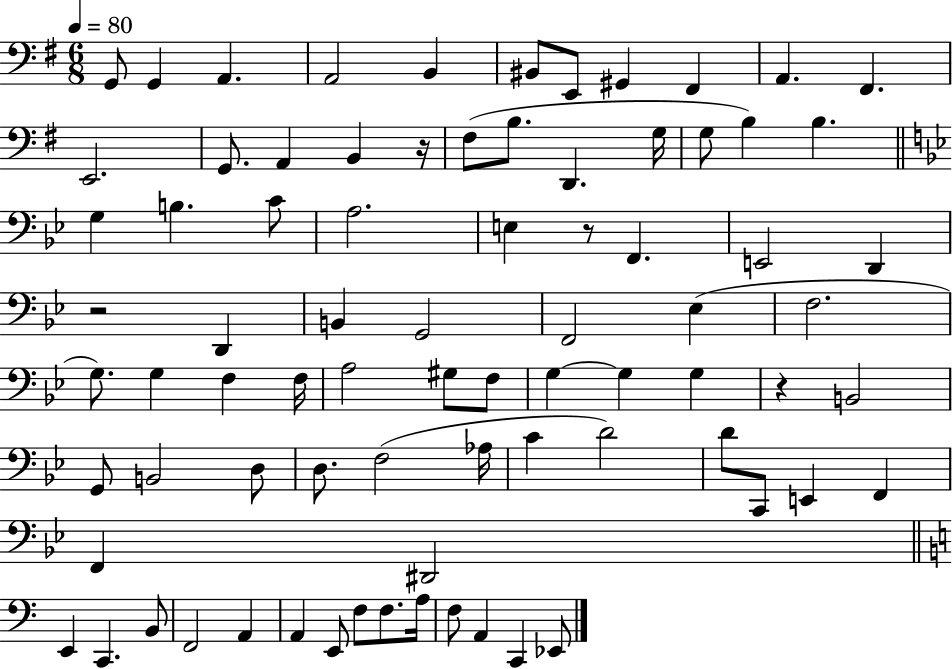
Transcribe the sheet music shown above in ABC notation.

X:1
T:
M:6/8
L:1/8
Q:1/4=80
K:G clef=bass
G,, G,,2 A,,3 | A,,4 B,,2 | ^B,, E,, ^G,,2 F,,2 | A,,3 F,,3 |
E,,6 | G,,3/2 A,,2 B,,2 z/2 | (F, B,3/2 D,,3 G,/2 | G, B,2) B,3 ||
K:Bb clef=bass
G,2 =B,3 C | A,6 | =E,2 z F,,3 | =E,,4 D,,2 |
z4 D,,2 | =B,,2 G,,4 | F,,4 (E,2 | F,6 |
G,3/2) G,2 F,2 F,/2 | A,4 ^G, F, | G,2- G,2 G,2 | z2 =B,,4 |
G,, =B,,4 D, | D,3/2 (F,4 _A,/2 | C2 D4) | D C,, =E,,2 F,,2 |
F,,2 ^D,,4 ||
K:C clef=bass
E,,2 C,,3 B,, | F,,4 A,,2 | A,,2 E,, F, F,3/2 A,/2 | F, A,,2 C,,2 _E,, |]